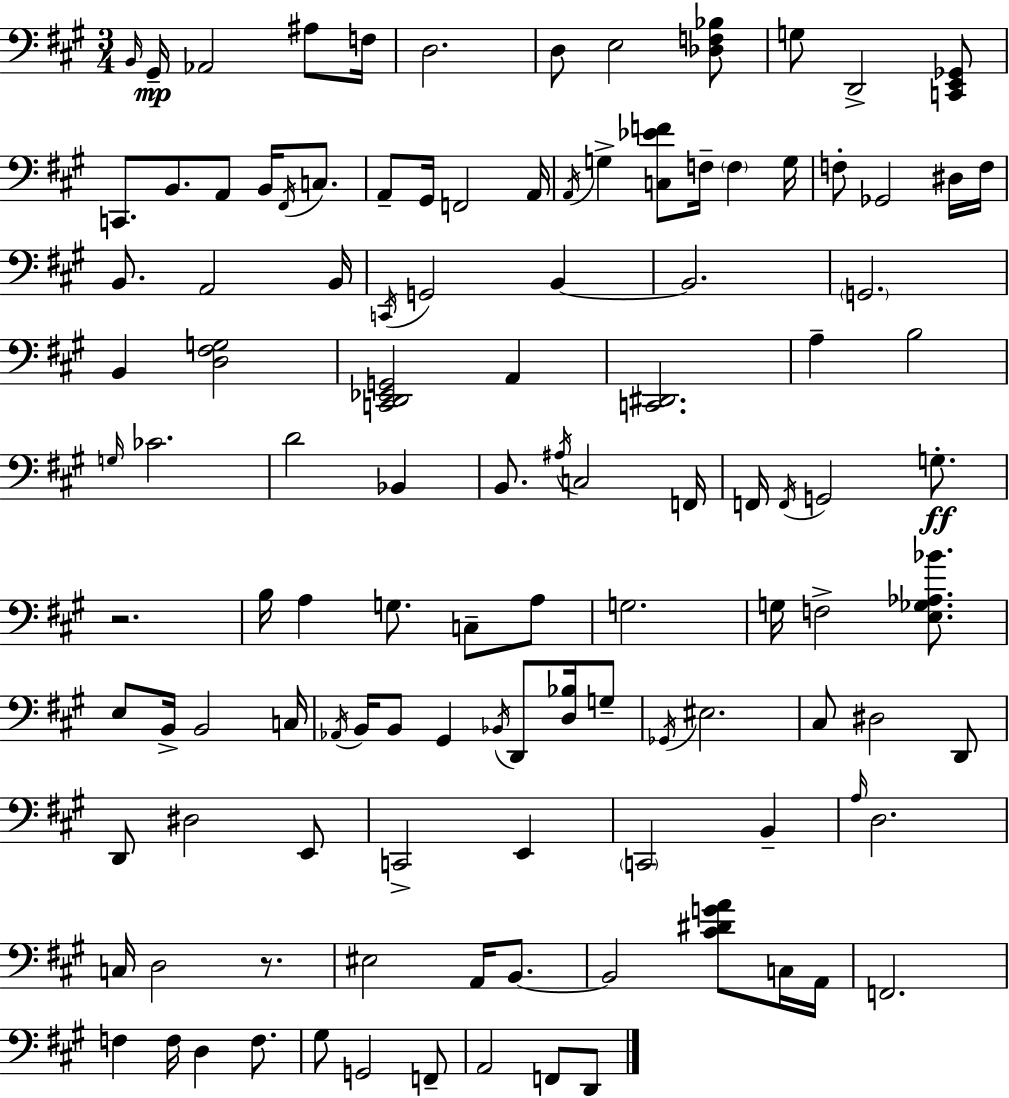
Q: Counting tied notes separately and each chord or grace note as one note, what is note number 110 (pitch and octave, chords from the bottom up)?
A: G2